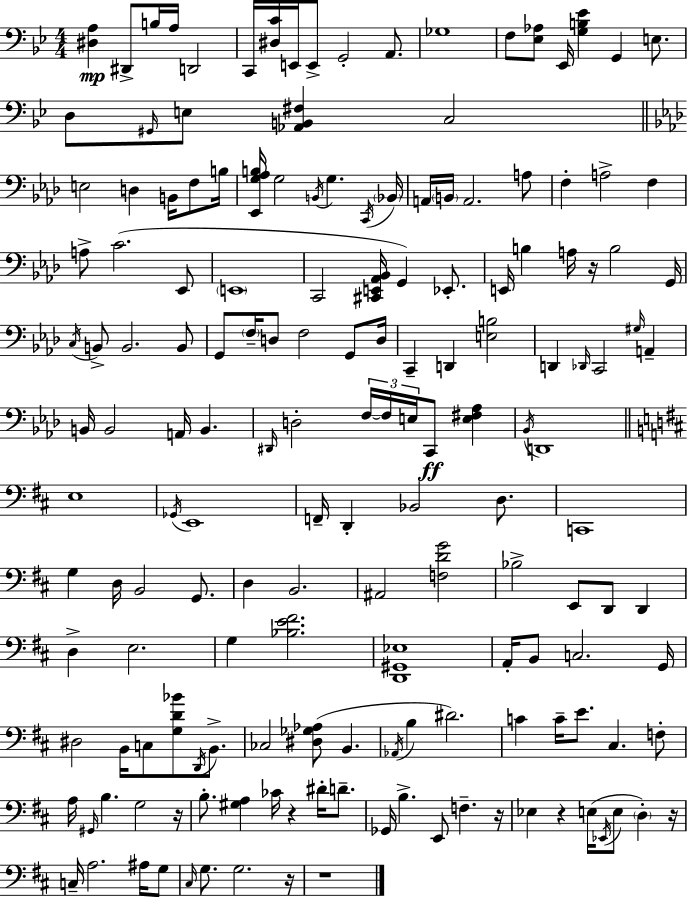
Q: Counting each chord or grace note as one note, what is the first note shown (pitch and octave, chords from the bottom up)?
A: [D#3,A3]